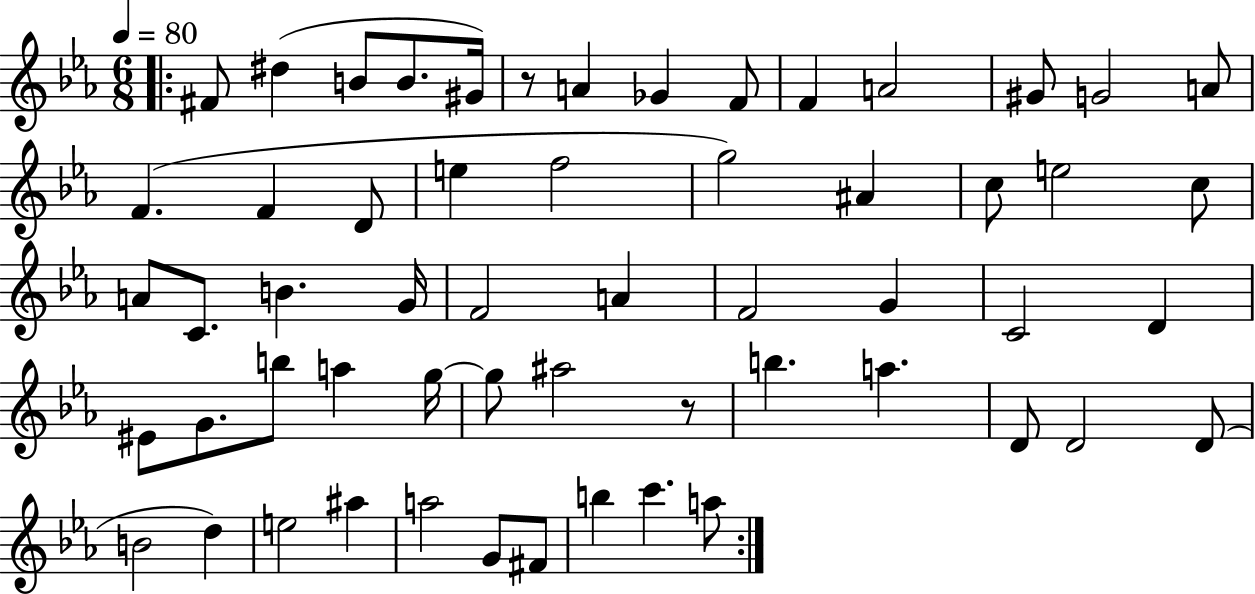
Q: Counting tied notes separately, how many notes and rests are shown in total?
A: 57